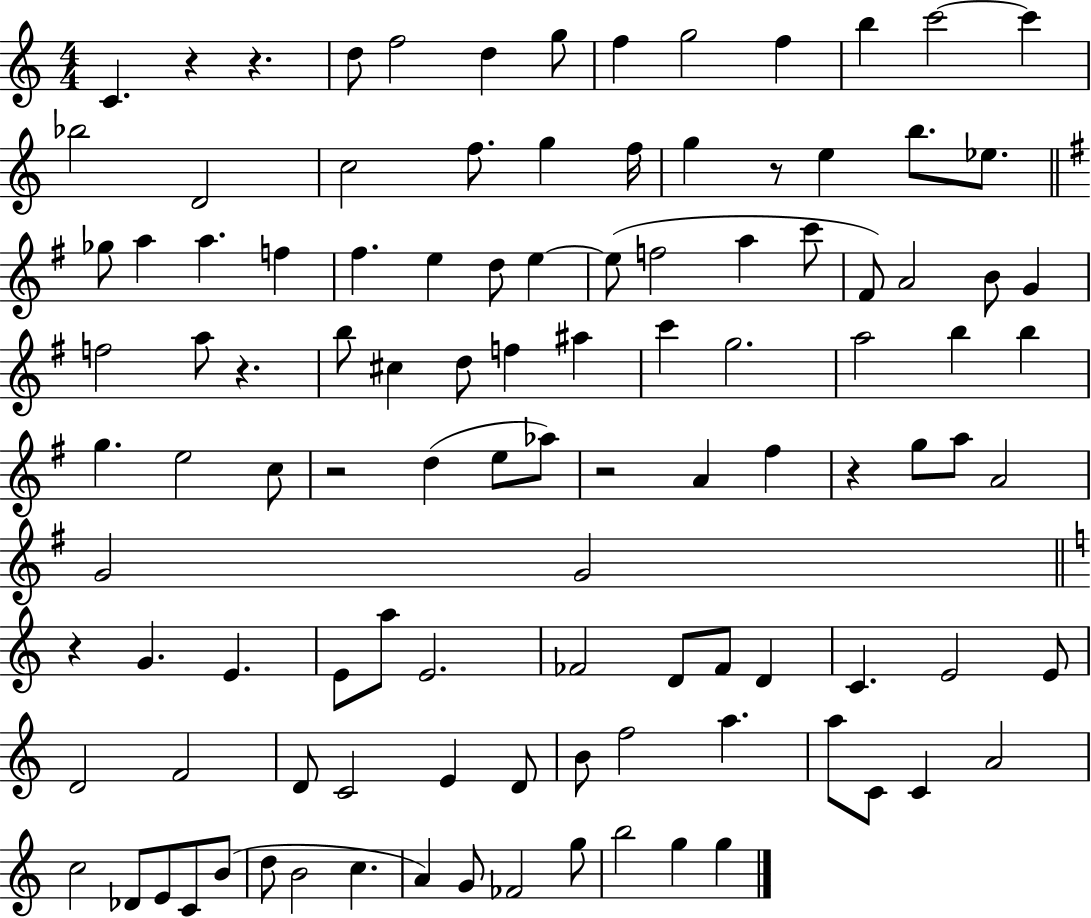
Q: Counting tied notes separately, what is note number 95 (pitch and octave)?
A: C5